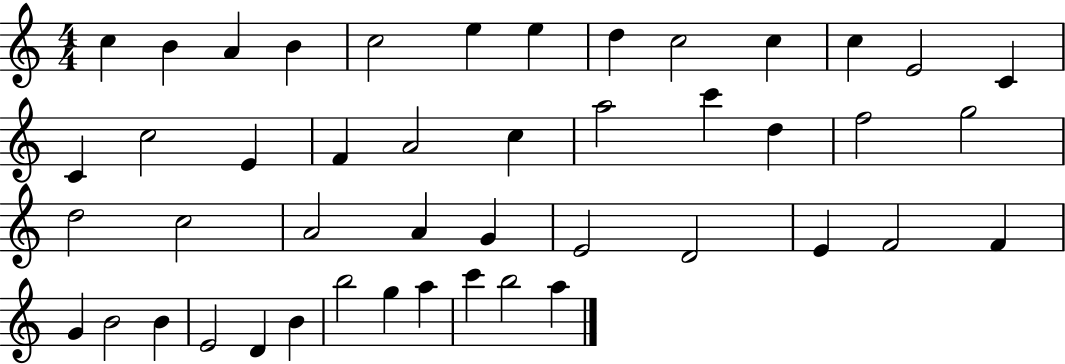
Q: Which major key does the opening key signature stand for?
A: C major